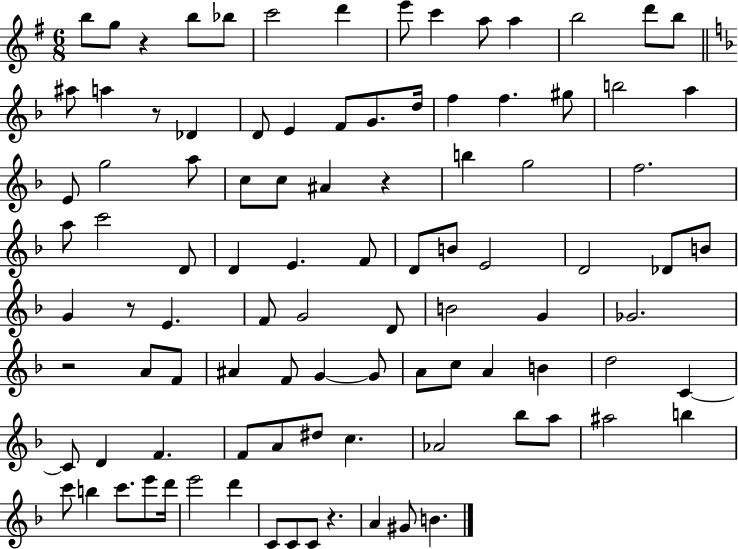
B5/e G5/e R/q B5/e Bb5/e C6/h D6/q E6/e C6/q A5/e A5/q B5/h D6/e B5/e A#5/e A5/q R/e Db4/q D4/e E4/q F4/e G4/e. D5/s F5/q F5/q. G#5/e B5/h A5/q E4/e G5/h A5/e C5/e C5/e A#4/q R/q B5/q G5/h F5/h. A5/e C6/h D4/e D4/q E4/q. F4/e D4/e B4/e E4/h D4/h Db4/e B4/e G4/q R/e E4/q. F4/e G4/h D4/e B4/h G4/q Gb4/h. R/h A4/e F4/e A#4/q F4/e G4/q G4/e A4/e C5/e A4/q B4/q D5/h C4/q C4/e D4/q F4/q. F4/e A4/e D#5/e C5/q. Ab4/h Bb5/e A5/e A#5/h B5/q C6/e B5/q C6/e. E6/e D6/s E6/h D6/q C4/e C4/e C4/e R/q. A4/q G#4/e B4/q.